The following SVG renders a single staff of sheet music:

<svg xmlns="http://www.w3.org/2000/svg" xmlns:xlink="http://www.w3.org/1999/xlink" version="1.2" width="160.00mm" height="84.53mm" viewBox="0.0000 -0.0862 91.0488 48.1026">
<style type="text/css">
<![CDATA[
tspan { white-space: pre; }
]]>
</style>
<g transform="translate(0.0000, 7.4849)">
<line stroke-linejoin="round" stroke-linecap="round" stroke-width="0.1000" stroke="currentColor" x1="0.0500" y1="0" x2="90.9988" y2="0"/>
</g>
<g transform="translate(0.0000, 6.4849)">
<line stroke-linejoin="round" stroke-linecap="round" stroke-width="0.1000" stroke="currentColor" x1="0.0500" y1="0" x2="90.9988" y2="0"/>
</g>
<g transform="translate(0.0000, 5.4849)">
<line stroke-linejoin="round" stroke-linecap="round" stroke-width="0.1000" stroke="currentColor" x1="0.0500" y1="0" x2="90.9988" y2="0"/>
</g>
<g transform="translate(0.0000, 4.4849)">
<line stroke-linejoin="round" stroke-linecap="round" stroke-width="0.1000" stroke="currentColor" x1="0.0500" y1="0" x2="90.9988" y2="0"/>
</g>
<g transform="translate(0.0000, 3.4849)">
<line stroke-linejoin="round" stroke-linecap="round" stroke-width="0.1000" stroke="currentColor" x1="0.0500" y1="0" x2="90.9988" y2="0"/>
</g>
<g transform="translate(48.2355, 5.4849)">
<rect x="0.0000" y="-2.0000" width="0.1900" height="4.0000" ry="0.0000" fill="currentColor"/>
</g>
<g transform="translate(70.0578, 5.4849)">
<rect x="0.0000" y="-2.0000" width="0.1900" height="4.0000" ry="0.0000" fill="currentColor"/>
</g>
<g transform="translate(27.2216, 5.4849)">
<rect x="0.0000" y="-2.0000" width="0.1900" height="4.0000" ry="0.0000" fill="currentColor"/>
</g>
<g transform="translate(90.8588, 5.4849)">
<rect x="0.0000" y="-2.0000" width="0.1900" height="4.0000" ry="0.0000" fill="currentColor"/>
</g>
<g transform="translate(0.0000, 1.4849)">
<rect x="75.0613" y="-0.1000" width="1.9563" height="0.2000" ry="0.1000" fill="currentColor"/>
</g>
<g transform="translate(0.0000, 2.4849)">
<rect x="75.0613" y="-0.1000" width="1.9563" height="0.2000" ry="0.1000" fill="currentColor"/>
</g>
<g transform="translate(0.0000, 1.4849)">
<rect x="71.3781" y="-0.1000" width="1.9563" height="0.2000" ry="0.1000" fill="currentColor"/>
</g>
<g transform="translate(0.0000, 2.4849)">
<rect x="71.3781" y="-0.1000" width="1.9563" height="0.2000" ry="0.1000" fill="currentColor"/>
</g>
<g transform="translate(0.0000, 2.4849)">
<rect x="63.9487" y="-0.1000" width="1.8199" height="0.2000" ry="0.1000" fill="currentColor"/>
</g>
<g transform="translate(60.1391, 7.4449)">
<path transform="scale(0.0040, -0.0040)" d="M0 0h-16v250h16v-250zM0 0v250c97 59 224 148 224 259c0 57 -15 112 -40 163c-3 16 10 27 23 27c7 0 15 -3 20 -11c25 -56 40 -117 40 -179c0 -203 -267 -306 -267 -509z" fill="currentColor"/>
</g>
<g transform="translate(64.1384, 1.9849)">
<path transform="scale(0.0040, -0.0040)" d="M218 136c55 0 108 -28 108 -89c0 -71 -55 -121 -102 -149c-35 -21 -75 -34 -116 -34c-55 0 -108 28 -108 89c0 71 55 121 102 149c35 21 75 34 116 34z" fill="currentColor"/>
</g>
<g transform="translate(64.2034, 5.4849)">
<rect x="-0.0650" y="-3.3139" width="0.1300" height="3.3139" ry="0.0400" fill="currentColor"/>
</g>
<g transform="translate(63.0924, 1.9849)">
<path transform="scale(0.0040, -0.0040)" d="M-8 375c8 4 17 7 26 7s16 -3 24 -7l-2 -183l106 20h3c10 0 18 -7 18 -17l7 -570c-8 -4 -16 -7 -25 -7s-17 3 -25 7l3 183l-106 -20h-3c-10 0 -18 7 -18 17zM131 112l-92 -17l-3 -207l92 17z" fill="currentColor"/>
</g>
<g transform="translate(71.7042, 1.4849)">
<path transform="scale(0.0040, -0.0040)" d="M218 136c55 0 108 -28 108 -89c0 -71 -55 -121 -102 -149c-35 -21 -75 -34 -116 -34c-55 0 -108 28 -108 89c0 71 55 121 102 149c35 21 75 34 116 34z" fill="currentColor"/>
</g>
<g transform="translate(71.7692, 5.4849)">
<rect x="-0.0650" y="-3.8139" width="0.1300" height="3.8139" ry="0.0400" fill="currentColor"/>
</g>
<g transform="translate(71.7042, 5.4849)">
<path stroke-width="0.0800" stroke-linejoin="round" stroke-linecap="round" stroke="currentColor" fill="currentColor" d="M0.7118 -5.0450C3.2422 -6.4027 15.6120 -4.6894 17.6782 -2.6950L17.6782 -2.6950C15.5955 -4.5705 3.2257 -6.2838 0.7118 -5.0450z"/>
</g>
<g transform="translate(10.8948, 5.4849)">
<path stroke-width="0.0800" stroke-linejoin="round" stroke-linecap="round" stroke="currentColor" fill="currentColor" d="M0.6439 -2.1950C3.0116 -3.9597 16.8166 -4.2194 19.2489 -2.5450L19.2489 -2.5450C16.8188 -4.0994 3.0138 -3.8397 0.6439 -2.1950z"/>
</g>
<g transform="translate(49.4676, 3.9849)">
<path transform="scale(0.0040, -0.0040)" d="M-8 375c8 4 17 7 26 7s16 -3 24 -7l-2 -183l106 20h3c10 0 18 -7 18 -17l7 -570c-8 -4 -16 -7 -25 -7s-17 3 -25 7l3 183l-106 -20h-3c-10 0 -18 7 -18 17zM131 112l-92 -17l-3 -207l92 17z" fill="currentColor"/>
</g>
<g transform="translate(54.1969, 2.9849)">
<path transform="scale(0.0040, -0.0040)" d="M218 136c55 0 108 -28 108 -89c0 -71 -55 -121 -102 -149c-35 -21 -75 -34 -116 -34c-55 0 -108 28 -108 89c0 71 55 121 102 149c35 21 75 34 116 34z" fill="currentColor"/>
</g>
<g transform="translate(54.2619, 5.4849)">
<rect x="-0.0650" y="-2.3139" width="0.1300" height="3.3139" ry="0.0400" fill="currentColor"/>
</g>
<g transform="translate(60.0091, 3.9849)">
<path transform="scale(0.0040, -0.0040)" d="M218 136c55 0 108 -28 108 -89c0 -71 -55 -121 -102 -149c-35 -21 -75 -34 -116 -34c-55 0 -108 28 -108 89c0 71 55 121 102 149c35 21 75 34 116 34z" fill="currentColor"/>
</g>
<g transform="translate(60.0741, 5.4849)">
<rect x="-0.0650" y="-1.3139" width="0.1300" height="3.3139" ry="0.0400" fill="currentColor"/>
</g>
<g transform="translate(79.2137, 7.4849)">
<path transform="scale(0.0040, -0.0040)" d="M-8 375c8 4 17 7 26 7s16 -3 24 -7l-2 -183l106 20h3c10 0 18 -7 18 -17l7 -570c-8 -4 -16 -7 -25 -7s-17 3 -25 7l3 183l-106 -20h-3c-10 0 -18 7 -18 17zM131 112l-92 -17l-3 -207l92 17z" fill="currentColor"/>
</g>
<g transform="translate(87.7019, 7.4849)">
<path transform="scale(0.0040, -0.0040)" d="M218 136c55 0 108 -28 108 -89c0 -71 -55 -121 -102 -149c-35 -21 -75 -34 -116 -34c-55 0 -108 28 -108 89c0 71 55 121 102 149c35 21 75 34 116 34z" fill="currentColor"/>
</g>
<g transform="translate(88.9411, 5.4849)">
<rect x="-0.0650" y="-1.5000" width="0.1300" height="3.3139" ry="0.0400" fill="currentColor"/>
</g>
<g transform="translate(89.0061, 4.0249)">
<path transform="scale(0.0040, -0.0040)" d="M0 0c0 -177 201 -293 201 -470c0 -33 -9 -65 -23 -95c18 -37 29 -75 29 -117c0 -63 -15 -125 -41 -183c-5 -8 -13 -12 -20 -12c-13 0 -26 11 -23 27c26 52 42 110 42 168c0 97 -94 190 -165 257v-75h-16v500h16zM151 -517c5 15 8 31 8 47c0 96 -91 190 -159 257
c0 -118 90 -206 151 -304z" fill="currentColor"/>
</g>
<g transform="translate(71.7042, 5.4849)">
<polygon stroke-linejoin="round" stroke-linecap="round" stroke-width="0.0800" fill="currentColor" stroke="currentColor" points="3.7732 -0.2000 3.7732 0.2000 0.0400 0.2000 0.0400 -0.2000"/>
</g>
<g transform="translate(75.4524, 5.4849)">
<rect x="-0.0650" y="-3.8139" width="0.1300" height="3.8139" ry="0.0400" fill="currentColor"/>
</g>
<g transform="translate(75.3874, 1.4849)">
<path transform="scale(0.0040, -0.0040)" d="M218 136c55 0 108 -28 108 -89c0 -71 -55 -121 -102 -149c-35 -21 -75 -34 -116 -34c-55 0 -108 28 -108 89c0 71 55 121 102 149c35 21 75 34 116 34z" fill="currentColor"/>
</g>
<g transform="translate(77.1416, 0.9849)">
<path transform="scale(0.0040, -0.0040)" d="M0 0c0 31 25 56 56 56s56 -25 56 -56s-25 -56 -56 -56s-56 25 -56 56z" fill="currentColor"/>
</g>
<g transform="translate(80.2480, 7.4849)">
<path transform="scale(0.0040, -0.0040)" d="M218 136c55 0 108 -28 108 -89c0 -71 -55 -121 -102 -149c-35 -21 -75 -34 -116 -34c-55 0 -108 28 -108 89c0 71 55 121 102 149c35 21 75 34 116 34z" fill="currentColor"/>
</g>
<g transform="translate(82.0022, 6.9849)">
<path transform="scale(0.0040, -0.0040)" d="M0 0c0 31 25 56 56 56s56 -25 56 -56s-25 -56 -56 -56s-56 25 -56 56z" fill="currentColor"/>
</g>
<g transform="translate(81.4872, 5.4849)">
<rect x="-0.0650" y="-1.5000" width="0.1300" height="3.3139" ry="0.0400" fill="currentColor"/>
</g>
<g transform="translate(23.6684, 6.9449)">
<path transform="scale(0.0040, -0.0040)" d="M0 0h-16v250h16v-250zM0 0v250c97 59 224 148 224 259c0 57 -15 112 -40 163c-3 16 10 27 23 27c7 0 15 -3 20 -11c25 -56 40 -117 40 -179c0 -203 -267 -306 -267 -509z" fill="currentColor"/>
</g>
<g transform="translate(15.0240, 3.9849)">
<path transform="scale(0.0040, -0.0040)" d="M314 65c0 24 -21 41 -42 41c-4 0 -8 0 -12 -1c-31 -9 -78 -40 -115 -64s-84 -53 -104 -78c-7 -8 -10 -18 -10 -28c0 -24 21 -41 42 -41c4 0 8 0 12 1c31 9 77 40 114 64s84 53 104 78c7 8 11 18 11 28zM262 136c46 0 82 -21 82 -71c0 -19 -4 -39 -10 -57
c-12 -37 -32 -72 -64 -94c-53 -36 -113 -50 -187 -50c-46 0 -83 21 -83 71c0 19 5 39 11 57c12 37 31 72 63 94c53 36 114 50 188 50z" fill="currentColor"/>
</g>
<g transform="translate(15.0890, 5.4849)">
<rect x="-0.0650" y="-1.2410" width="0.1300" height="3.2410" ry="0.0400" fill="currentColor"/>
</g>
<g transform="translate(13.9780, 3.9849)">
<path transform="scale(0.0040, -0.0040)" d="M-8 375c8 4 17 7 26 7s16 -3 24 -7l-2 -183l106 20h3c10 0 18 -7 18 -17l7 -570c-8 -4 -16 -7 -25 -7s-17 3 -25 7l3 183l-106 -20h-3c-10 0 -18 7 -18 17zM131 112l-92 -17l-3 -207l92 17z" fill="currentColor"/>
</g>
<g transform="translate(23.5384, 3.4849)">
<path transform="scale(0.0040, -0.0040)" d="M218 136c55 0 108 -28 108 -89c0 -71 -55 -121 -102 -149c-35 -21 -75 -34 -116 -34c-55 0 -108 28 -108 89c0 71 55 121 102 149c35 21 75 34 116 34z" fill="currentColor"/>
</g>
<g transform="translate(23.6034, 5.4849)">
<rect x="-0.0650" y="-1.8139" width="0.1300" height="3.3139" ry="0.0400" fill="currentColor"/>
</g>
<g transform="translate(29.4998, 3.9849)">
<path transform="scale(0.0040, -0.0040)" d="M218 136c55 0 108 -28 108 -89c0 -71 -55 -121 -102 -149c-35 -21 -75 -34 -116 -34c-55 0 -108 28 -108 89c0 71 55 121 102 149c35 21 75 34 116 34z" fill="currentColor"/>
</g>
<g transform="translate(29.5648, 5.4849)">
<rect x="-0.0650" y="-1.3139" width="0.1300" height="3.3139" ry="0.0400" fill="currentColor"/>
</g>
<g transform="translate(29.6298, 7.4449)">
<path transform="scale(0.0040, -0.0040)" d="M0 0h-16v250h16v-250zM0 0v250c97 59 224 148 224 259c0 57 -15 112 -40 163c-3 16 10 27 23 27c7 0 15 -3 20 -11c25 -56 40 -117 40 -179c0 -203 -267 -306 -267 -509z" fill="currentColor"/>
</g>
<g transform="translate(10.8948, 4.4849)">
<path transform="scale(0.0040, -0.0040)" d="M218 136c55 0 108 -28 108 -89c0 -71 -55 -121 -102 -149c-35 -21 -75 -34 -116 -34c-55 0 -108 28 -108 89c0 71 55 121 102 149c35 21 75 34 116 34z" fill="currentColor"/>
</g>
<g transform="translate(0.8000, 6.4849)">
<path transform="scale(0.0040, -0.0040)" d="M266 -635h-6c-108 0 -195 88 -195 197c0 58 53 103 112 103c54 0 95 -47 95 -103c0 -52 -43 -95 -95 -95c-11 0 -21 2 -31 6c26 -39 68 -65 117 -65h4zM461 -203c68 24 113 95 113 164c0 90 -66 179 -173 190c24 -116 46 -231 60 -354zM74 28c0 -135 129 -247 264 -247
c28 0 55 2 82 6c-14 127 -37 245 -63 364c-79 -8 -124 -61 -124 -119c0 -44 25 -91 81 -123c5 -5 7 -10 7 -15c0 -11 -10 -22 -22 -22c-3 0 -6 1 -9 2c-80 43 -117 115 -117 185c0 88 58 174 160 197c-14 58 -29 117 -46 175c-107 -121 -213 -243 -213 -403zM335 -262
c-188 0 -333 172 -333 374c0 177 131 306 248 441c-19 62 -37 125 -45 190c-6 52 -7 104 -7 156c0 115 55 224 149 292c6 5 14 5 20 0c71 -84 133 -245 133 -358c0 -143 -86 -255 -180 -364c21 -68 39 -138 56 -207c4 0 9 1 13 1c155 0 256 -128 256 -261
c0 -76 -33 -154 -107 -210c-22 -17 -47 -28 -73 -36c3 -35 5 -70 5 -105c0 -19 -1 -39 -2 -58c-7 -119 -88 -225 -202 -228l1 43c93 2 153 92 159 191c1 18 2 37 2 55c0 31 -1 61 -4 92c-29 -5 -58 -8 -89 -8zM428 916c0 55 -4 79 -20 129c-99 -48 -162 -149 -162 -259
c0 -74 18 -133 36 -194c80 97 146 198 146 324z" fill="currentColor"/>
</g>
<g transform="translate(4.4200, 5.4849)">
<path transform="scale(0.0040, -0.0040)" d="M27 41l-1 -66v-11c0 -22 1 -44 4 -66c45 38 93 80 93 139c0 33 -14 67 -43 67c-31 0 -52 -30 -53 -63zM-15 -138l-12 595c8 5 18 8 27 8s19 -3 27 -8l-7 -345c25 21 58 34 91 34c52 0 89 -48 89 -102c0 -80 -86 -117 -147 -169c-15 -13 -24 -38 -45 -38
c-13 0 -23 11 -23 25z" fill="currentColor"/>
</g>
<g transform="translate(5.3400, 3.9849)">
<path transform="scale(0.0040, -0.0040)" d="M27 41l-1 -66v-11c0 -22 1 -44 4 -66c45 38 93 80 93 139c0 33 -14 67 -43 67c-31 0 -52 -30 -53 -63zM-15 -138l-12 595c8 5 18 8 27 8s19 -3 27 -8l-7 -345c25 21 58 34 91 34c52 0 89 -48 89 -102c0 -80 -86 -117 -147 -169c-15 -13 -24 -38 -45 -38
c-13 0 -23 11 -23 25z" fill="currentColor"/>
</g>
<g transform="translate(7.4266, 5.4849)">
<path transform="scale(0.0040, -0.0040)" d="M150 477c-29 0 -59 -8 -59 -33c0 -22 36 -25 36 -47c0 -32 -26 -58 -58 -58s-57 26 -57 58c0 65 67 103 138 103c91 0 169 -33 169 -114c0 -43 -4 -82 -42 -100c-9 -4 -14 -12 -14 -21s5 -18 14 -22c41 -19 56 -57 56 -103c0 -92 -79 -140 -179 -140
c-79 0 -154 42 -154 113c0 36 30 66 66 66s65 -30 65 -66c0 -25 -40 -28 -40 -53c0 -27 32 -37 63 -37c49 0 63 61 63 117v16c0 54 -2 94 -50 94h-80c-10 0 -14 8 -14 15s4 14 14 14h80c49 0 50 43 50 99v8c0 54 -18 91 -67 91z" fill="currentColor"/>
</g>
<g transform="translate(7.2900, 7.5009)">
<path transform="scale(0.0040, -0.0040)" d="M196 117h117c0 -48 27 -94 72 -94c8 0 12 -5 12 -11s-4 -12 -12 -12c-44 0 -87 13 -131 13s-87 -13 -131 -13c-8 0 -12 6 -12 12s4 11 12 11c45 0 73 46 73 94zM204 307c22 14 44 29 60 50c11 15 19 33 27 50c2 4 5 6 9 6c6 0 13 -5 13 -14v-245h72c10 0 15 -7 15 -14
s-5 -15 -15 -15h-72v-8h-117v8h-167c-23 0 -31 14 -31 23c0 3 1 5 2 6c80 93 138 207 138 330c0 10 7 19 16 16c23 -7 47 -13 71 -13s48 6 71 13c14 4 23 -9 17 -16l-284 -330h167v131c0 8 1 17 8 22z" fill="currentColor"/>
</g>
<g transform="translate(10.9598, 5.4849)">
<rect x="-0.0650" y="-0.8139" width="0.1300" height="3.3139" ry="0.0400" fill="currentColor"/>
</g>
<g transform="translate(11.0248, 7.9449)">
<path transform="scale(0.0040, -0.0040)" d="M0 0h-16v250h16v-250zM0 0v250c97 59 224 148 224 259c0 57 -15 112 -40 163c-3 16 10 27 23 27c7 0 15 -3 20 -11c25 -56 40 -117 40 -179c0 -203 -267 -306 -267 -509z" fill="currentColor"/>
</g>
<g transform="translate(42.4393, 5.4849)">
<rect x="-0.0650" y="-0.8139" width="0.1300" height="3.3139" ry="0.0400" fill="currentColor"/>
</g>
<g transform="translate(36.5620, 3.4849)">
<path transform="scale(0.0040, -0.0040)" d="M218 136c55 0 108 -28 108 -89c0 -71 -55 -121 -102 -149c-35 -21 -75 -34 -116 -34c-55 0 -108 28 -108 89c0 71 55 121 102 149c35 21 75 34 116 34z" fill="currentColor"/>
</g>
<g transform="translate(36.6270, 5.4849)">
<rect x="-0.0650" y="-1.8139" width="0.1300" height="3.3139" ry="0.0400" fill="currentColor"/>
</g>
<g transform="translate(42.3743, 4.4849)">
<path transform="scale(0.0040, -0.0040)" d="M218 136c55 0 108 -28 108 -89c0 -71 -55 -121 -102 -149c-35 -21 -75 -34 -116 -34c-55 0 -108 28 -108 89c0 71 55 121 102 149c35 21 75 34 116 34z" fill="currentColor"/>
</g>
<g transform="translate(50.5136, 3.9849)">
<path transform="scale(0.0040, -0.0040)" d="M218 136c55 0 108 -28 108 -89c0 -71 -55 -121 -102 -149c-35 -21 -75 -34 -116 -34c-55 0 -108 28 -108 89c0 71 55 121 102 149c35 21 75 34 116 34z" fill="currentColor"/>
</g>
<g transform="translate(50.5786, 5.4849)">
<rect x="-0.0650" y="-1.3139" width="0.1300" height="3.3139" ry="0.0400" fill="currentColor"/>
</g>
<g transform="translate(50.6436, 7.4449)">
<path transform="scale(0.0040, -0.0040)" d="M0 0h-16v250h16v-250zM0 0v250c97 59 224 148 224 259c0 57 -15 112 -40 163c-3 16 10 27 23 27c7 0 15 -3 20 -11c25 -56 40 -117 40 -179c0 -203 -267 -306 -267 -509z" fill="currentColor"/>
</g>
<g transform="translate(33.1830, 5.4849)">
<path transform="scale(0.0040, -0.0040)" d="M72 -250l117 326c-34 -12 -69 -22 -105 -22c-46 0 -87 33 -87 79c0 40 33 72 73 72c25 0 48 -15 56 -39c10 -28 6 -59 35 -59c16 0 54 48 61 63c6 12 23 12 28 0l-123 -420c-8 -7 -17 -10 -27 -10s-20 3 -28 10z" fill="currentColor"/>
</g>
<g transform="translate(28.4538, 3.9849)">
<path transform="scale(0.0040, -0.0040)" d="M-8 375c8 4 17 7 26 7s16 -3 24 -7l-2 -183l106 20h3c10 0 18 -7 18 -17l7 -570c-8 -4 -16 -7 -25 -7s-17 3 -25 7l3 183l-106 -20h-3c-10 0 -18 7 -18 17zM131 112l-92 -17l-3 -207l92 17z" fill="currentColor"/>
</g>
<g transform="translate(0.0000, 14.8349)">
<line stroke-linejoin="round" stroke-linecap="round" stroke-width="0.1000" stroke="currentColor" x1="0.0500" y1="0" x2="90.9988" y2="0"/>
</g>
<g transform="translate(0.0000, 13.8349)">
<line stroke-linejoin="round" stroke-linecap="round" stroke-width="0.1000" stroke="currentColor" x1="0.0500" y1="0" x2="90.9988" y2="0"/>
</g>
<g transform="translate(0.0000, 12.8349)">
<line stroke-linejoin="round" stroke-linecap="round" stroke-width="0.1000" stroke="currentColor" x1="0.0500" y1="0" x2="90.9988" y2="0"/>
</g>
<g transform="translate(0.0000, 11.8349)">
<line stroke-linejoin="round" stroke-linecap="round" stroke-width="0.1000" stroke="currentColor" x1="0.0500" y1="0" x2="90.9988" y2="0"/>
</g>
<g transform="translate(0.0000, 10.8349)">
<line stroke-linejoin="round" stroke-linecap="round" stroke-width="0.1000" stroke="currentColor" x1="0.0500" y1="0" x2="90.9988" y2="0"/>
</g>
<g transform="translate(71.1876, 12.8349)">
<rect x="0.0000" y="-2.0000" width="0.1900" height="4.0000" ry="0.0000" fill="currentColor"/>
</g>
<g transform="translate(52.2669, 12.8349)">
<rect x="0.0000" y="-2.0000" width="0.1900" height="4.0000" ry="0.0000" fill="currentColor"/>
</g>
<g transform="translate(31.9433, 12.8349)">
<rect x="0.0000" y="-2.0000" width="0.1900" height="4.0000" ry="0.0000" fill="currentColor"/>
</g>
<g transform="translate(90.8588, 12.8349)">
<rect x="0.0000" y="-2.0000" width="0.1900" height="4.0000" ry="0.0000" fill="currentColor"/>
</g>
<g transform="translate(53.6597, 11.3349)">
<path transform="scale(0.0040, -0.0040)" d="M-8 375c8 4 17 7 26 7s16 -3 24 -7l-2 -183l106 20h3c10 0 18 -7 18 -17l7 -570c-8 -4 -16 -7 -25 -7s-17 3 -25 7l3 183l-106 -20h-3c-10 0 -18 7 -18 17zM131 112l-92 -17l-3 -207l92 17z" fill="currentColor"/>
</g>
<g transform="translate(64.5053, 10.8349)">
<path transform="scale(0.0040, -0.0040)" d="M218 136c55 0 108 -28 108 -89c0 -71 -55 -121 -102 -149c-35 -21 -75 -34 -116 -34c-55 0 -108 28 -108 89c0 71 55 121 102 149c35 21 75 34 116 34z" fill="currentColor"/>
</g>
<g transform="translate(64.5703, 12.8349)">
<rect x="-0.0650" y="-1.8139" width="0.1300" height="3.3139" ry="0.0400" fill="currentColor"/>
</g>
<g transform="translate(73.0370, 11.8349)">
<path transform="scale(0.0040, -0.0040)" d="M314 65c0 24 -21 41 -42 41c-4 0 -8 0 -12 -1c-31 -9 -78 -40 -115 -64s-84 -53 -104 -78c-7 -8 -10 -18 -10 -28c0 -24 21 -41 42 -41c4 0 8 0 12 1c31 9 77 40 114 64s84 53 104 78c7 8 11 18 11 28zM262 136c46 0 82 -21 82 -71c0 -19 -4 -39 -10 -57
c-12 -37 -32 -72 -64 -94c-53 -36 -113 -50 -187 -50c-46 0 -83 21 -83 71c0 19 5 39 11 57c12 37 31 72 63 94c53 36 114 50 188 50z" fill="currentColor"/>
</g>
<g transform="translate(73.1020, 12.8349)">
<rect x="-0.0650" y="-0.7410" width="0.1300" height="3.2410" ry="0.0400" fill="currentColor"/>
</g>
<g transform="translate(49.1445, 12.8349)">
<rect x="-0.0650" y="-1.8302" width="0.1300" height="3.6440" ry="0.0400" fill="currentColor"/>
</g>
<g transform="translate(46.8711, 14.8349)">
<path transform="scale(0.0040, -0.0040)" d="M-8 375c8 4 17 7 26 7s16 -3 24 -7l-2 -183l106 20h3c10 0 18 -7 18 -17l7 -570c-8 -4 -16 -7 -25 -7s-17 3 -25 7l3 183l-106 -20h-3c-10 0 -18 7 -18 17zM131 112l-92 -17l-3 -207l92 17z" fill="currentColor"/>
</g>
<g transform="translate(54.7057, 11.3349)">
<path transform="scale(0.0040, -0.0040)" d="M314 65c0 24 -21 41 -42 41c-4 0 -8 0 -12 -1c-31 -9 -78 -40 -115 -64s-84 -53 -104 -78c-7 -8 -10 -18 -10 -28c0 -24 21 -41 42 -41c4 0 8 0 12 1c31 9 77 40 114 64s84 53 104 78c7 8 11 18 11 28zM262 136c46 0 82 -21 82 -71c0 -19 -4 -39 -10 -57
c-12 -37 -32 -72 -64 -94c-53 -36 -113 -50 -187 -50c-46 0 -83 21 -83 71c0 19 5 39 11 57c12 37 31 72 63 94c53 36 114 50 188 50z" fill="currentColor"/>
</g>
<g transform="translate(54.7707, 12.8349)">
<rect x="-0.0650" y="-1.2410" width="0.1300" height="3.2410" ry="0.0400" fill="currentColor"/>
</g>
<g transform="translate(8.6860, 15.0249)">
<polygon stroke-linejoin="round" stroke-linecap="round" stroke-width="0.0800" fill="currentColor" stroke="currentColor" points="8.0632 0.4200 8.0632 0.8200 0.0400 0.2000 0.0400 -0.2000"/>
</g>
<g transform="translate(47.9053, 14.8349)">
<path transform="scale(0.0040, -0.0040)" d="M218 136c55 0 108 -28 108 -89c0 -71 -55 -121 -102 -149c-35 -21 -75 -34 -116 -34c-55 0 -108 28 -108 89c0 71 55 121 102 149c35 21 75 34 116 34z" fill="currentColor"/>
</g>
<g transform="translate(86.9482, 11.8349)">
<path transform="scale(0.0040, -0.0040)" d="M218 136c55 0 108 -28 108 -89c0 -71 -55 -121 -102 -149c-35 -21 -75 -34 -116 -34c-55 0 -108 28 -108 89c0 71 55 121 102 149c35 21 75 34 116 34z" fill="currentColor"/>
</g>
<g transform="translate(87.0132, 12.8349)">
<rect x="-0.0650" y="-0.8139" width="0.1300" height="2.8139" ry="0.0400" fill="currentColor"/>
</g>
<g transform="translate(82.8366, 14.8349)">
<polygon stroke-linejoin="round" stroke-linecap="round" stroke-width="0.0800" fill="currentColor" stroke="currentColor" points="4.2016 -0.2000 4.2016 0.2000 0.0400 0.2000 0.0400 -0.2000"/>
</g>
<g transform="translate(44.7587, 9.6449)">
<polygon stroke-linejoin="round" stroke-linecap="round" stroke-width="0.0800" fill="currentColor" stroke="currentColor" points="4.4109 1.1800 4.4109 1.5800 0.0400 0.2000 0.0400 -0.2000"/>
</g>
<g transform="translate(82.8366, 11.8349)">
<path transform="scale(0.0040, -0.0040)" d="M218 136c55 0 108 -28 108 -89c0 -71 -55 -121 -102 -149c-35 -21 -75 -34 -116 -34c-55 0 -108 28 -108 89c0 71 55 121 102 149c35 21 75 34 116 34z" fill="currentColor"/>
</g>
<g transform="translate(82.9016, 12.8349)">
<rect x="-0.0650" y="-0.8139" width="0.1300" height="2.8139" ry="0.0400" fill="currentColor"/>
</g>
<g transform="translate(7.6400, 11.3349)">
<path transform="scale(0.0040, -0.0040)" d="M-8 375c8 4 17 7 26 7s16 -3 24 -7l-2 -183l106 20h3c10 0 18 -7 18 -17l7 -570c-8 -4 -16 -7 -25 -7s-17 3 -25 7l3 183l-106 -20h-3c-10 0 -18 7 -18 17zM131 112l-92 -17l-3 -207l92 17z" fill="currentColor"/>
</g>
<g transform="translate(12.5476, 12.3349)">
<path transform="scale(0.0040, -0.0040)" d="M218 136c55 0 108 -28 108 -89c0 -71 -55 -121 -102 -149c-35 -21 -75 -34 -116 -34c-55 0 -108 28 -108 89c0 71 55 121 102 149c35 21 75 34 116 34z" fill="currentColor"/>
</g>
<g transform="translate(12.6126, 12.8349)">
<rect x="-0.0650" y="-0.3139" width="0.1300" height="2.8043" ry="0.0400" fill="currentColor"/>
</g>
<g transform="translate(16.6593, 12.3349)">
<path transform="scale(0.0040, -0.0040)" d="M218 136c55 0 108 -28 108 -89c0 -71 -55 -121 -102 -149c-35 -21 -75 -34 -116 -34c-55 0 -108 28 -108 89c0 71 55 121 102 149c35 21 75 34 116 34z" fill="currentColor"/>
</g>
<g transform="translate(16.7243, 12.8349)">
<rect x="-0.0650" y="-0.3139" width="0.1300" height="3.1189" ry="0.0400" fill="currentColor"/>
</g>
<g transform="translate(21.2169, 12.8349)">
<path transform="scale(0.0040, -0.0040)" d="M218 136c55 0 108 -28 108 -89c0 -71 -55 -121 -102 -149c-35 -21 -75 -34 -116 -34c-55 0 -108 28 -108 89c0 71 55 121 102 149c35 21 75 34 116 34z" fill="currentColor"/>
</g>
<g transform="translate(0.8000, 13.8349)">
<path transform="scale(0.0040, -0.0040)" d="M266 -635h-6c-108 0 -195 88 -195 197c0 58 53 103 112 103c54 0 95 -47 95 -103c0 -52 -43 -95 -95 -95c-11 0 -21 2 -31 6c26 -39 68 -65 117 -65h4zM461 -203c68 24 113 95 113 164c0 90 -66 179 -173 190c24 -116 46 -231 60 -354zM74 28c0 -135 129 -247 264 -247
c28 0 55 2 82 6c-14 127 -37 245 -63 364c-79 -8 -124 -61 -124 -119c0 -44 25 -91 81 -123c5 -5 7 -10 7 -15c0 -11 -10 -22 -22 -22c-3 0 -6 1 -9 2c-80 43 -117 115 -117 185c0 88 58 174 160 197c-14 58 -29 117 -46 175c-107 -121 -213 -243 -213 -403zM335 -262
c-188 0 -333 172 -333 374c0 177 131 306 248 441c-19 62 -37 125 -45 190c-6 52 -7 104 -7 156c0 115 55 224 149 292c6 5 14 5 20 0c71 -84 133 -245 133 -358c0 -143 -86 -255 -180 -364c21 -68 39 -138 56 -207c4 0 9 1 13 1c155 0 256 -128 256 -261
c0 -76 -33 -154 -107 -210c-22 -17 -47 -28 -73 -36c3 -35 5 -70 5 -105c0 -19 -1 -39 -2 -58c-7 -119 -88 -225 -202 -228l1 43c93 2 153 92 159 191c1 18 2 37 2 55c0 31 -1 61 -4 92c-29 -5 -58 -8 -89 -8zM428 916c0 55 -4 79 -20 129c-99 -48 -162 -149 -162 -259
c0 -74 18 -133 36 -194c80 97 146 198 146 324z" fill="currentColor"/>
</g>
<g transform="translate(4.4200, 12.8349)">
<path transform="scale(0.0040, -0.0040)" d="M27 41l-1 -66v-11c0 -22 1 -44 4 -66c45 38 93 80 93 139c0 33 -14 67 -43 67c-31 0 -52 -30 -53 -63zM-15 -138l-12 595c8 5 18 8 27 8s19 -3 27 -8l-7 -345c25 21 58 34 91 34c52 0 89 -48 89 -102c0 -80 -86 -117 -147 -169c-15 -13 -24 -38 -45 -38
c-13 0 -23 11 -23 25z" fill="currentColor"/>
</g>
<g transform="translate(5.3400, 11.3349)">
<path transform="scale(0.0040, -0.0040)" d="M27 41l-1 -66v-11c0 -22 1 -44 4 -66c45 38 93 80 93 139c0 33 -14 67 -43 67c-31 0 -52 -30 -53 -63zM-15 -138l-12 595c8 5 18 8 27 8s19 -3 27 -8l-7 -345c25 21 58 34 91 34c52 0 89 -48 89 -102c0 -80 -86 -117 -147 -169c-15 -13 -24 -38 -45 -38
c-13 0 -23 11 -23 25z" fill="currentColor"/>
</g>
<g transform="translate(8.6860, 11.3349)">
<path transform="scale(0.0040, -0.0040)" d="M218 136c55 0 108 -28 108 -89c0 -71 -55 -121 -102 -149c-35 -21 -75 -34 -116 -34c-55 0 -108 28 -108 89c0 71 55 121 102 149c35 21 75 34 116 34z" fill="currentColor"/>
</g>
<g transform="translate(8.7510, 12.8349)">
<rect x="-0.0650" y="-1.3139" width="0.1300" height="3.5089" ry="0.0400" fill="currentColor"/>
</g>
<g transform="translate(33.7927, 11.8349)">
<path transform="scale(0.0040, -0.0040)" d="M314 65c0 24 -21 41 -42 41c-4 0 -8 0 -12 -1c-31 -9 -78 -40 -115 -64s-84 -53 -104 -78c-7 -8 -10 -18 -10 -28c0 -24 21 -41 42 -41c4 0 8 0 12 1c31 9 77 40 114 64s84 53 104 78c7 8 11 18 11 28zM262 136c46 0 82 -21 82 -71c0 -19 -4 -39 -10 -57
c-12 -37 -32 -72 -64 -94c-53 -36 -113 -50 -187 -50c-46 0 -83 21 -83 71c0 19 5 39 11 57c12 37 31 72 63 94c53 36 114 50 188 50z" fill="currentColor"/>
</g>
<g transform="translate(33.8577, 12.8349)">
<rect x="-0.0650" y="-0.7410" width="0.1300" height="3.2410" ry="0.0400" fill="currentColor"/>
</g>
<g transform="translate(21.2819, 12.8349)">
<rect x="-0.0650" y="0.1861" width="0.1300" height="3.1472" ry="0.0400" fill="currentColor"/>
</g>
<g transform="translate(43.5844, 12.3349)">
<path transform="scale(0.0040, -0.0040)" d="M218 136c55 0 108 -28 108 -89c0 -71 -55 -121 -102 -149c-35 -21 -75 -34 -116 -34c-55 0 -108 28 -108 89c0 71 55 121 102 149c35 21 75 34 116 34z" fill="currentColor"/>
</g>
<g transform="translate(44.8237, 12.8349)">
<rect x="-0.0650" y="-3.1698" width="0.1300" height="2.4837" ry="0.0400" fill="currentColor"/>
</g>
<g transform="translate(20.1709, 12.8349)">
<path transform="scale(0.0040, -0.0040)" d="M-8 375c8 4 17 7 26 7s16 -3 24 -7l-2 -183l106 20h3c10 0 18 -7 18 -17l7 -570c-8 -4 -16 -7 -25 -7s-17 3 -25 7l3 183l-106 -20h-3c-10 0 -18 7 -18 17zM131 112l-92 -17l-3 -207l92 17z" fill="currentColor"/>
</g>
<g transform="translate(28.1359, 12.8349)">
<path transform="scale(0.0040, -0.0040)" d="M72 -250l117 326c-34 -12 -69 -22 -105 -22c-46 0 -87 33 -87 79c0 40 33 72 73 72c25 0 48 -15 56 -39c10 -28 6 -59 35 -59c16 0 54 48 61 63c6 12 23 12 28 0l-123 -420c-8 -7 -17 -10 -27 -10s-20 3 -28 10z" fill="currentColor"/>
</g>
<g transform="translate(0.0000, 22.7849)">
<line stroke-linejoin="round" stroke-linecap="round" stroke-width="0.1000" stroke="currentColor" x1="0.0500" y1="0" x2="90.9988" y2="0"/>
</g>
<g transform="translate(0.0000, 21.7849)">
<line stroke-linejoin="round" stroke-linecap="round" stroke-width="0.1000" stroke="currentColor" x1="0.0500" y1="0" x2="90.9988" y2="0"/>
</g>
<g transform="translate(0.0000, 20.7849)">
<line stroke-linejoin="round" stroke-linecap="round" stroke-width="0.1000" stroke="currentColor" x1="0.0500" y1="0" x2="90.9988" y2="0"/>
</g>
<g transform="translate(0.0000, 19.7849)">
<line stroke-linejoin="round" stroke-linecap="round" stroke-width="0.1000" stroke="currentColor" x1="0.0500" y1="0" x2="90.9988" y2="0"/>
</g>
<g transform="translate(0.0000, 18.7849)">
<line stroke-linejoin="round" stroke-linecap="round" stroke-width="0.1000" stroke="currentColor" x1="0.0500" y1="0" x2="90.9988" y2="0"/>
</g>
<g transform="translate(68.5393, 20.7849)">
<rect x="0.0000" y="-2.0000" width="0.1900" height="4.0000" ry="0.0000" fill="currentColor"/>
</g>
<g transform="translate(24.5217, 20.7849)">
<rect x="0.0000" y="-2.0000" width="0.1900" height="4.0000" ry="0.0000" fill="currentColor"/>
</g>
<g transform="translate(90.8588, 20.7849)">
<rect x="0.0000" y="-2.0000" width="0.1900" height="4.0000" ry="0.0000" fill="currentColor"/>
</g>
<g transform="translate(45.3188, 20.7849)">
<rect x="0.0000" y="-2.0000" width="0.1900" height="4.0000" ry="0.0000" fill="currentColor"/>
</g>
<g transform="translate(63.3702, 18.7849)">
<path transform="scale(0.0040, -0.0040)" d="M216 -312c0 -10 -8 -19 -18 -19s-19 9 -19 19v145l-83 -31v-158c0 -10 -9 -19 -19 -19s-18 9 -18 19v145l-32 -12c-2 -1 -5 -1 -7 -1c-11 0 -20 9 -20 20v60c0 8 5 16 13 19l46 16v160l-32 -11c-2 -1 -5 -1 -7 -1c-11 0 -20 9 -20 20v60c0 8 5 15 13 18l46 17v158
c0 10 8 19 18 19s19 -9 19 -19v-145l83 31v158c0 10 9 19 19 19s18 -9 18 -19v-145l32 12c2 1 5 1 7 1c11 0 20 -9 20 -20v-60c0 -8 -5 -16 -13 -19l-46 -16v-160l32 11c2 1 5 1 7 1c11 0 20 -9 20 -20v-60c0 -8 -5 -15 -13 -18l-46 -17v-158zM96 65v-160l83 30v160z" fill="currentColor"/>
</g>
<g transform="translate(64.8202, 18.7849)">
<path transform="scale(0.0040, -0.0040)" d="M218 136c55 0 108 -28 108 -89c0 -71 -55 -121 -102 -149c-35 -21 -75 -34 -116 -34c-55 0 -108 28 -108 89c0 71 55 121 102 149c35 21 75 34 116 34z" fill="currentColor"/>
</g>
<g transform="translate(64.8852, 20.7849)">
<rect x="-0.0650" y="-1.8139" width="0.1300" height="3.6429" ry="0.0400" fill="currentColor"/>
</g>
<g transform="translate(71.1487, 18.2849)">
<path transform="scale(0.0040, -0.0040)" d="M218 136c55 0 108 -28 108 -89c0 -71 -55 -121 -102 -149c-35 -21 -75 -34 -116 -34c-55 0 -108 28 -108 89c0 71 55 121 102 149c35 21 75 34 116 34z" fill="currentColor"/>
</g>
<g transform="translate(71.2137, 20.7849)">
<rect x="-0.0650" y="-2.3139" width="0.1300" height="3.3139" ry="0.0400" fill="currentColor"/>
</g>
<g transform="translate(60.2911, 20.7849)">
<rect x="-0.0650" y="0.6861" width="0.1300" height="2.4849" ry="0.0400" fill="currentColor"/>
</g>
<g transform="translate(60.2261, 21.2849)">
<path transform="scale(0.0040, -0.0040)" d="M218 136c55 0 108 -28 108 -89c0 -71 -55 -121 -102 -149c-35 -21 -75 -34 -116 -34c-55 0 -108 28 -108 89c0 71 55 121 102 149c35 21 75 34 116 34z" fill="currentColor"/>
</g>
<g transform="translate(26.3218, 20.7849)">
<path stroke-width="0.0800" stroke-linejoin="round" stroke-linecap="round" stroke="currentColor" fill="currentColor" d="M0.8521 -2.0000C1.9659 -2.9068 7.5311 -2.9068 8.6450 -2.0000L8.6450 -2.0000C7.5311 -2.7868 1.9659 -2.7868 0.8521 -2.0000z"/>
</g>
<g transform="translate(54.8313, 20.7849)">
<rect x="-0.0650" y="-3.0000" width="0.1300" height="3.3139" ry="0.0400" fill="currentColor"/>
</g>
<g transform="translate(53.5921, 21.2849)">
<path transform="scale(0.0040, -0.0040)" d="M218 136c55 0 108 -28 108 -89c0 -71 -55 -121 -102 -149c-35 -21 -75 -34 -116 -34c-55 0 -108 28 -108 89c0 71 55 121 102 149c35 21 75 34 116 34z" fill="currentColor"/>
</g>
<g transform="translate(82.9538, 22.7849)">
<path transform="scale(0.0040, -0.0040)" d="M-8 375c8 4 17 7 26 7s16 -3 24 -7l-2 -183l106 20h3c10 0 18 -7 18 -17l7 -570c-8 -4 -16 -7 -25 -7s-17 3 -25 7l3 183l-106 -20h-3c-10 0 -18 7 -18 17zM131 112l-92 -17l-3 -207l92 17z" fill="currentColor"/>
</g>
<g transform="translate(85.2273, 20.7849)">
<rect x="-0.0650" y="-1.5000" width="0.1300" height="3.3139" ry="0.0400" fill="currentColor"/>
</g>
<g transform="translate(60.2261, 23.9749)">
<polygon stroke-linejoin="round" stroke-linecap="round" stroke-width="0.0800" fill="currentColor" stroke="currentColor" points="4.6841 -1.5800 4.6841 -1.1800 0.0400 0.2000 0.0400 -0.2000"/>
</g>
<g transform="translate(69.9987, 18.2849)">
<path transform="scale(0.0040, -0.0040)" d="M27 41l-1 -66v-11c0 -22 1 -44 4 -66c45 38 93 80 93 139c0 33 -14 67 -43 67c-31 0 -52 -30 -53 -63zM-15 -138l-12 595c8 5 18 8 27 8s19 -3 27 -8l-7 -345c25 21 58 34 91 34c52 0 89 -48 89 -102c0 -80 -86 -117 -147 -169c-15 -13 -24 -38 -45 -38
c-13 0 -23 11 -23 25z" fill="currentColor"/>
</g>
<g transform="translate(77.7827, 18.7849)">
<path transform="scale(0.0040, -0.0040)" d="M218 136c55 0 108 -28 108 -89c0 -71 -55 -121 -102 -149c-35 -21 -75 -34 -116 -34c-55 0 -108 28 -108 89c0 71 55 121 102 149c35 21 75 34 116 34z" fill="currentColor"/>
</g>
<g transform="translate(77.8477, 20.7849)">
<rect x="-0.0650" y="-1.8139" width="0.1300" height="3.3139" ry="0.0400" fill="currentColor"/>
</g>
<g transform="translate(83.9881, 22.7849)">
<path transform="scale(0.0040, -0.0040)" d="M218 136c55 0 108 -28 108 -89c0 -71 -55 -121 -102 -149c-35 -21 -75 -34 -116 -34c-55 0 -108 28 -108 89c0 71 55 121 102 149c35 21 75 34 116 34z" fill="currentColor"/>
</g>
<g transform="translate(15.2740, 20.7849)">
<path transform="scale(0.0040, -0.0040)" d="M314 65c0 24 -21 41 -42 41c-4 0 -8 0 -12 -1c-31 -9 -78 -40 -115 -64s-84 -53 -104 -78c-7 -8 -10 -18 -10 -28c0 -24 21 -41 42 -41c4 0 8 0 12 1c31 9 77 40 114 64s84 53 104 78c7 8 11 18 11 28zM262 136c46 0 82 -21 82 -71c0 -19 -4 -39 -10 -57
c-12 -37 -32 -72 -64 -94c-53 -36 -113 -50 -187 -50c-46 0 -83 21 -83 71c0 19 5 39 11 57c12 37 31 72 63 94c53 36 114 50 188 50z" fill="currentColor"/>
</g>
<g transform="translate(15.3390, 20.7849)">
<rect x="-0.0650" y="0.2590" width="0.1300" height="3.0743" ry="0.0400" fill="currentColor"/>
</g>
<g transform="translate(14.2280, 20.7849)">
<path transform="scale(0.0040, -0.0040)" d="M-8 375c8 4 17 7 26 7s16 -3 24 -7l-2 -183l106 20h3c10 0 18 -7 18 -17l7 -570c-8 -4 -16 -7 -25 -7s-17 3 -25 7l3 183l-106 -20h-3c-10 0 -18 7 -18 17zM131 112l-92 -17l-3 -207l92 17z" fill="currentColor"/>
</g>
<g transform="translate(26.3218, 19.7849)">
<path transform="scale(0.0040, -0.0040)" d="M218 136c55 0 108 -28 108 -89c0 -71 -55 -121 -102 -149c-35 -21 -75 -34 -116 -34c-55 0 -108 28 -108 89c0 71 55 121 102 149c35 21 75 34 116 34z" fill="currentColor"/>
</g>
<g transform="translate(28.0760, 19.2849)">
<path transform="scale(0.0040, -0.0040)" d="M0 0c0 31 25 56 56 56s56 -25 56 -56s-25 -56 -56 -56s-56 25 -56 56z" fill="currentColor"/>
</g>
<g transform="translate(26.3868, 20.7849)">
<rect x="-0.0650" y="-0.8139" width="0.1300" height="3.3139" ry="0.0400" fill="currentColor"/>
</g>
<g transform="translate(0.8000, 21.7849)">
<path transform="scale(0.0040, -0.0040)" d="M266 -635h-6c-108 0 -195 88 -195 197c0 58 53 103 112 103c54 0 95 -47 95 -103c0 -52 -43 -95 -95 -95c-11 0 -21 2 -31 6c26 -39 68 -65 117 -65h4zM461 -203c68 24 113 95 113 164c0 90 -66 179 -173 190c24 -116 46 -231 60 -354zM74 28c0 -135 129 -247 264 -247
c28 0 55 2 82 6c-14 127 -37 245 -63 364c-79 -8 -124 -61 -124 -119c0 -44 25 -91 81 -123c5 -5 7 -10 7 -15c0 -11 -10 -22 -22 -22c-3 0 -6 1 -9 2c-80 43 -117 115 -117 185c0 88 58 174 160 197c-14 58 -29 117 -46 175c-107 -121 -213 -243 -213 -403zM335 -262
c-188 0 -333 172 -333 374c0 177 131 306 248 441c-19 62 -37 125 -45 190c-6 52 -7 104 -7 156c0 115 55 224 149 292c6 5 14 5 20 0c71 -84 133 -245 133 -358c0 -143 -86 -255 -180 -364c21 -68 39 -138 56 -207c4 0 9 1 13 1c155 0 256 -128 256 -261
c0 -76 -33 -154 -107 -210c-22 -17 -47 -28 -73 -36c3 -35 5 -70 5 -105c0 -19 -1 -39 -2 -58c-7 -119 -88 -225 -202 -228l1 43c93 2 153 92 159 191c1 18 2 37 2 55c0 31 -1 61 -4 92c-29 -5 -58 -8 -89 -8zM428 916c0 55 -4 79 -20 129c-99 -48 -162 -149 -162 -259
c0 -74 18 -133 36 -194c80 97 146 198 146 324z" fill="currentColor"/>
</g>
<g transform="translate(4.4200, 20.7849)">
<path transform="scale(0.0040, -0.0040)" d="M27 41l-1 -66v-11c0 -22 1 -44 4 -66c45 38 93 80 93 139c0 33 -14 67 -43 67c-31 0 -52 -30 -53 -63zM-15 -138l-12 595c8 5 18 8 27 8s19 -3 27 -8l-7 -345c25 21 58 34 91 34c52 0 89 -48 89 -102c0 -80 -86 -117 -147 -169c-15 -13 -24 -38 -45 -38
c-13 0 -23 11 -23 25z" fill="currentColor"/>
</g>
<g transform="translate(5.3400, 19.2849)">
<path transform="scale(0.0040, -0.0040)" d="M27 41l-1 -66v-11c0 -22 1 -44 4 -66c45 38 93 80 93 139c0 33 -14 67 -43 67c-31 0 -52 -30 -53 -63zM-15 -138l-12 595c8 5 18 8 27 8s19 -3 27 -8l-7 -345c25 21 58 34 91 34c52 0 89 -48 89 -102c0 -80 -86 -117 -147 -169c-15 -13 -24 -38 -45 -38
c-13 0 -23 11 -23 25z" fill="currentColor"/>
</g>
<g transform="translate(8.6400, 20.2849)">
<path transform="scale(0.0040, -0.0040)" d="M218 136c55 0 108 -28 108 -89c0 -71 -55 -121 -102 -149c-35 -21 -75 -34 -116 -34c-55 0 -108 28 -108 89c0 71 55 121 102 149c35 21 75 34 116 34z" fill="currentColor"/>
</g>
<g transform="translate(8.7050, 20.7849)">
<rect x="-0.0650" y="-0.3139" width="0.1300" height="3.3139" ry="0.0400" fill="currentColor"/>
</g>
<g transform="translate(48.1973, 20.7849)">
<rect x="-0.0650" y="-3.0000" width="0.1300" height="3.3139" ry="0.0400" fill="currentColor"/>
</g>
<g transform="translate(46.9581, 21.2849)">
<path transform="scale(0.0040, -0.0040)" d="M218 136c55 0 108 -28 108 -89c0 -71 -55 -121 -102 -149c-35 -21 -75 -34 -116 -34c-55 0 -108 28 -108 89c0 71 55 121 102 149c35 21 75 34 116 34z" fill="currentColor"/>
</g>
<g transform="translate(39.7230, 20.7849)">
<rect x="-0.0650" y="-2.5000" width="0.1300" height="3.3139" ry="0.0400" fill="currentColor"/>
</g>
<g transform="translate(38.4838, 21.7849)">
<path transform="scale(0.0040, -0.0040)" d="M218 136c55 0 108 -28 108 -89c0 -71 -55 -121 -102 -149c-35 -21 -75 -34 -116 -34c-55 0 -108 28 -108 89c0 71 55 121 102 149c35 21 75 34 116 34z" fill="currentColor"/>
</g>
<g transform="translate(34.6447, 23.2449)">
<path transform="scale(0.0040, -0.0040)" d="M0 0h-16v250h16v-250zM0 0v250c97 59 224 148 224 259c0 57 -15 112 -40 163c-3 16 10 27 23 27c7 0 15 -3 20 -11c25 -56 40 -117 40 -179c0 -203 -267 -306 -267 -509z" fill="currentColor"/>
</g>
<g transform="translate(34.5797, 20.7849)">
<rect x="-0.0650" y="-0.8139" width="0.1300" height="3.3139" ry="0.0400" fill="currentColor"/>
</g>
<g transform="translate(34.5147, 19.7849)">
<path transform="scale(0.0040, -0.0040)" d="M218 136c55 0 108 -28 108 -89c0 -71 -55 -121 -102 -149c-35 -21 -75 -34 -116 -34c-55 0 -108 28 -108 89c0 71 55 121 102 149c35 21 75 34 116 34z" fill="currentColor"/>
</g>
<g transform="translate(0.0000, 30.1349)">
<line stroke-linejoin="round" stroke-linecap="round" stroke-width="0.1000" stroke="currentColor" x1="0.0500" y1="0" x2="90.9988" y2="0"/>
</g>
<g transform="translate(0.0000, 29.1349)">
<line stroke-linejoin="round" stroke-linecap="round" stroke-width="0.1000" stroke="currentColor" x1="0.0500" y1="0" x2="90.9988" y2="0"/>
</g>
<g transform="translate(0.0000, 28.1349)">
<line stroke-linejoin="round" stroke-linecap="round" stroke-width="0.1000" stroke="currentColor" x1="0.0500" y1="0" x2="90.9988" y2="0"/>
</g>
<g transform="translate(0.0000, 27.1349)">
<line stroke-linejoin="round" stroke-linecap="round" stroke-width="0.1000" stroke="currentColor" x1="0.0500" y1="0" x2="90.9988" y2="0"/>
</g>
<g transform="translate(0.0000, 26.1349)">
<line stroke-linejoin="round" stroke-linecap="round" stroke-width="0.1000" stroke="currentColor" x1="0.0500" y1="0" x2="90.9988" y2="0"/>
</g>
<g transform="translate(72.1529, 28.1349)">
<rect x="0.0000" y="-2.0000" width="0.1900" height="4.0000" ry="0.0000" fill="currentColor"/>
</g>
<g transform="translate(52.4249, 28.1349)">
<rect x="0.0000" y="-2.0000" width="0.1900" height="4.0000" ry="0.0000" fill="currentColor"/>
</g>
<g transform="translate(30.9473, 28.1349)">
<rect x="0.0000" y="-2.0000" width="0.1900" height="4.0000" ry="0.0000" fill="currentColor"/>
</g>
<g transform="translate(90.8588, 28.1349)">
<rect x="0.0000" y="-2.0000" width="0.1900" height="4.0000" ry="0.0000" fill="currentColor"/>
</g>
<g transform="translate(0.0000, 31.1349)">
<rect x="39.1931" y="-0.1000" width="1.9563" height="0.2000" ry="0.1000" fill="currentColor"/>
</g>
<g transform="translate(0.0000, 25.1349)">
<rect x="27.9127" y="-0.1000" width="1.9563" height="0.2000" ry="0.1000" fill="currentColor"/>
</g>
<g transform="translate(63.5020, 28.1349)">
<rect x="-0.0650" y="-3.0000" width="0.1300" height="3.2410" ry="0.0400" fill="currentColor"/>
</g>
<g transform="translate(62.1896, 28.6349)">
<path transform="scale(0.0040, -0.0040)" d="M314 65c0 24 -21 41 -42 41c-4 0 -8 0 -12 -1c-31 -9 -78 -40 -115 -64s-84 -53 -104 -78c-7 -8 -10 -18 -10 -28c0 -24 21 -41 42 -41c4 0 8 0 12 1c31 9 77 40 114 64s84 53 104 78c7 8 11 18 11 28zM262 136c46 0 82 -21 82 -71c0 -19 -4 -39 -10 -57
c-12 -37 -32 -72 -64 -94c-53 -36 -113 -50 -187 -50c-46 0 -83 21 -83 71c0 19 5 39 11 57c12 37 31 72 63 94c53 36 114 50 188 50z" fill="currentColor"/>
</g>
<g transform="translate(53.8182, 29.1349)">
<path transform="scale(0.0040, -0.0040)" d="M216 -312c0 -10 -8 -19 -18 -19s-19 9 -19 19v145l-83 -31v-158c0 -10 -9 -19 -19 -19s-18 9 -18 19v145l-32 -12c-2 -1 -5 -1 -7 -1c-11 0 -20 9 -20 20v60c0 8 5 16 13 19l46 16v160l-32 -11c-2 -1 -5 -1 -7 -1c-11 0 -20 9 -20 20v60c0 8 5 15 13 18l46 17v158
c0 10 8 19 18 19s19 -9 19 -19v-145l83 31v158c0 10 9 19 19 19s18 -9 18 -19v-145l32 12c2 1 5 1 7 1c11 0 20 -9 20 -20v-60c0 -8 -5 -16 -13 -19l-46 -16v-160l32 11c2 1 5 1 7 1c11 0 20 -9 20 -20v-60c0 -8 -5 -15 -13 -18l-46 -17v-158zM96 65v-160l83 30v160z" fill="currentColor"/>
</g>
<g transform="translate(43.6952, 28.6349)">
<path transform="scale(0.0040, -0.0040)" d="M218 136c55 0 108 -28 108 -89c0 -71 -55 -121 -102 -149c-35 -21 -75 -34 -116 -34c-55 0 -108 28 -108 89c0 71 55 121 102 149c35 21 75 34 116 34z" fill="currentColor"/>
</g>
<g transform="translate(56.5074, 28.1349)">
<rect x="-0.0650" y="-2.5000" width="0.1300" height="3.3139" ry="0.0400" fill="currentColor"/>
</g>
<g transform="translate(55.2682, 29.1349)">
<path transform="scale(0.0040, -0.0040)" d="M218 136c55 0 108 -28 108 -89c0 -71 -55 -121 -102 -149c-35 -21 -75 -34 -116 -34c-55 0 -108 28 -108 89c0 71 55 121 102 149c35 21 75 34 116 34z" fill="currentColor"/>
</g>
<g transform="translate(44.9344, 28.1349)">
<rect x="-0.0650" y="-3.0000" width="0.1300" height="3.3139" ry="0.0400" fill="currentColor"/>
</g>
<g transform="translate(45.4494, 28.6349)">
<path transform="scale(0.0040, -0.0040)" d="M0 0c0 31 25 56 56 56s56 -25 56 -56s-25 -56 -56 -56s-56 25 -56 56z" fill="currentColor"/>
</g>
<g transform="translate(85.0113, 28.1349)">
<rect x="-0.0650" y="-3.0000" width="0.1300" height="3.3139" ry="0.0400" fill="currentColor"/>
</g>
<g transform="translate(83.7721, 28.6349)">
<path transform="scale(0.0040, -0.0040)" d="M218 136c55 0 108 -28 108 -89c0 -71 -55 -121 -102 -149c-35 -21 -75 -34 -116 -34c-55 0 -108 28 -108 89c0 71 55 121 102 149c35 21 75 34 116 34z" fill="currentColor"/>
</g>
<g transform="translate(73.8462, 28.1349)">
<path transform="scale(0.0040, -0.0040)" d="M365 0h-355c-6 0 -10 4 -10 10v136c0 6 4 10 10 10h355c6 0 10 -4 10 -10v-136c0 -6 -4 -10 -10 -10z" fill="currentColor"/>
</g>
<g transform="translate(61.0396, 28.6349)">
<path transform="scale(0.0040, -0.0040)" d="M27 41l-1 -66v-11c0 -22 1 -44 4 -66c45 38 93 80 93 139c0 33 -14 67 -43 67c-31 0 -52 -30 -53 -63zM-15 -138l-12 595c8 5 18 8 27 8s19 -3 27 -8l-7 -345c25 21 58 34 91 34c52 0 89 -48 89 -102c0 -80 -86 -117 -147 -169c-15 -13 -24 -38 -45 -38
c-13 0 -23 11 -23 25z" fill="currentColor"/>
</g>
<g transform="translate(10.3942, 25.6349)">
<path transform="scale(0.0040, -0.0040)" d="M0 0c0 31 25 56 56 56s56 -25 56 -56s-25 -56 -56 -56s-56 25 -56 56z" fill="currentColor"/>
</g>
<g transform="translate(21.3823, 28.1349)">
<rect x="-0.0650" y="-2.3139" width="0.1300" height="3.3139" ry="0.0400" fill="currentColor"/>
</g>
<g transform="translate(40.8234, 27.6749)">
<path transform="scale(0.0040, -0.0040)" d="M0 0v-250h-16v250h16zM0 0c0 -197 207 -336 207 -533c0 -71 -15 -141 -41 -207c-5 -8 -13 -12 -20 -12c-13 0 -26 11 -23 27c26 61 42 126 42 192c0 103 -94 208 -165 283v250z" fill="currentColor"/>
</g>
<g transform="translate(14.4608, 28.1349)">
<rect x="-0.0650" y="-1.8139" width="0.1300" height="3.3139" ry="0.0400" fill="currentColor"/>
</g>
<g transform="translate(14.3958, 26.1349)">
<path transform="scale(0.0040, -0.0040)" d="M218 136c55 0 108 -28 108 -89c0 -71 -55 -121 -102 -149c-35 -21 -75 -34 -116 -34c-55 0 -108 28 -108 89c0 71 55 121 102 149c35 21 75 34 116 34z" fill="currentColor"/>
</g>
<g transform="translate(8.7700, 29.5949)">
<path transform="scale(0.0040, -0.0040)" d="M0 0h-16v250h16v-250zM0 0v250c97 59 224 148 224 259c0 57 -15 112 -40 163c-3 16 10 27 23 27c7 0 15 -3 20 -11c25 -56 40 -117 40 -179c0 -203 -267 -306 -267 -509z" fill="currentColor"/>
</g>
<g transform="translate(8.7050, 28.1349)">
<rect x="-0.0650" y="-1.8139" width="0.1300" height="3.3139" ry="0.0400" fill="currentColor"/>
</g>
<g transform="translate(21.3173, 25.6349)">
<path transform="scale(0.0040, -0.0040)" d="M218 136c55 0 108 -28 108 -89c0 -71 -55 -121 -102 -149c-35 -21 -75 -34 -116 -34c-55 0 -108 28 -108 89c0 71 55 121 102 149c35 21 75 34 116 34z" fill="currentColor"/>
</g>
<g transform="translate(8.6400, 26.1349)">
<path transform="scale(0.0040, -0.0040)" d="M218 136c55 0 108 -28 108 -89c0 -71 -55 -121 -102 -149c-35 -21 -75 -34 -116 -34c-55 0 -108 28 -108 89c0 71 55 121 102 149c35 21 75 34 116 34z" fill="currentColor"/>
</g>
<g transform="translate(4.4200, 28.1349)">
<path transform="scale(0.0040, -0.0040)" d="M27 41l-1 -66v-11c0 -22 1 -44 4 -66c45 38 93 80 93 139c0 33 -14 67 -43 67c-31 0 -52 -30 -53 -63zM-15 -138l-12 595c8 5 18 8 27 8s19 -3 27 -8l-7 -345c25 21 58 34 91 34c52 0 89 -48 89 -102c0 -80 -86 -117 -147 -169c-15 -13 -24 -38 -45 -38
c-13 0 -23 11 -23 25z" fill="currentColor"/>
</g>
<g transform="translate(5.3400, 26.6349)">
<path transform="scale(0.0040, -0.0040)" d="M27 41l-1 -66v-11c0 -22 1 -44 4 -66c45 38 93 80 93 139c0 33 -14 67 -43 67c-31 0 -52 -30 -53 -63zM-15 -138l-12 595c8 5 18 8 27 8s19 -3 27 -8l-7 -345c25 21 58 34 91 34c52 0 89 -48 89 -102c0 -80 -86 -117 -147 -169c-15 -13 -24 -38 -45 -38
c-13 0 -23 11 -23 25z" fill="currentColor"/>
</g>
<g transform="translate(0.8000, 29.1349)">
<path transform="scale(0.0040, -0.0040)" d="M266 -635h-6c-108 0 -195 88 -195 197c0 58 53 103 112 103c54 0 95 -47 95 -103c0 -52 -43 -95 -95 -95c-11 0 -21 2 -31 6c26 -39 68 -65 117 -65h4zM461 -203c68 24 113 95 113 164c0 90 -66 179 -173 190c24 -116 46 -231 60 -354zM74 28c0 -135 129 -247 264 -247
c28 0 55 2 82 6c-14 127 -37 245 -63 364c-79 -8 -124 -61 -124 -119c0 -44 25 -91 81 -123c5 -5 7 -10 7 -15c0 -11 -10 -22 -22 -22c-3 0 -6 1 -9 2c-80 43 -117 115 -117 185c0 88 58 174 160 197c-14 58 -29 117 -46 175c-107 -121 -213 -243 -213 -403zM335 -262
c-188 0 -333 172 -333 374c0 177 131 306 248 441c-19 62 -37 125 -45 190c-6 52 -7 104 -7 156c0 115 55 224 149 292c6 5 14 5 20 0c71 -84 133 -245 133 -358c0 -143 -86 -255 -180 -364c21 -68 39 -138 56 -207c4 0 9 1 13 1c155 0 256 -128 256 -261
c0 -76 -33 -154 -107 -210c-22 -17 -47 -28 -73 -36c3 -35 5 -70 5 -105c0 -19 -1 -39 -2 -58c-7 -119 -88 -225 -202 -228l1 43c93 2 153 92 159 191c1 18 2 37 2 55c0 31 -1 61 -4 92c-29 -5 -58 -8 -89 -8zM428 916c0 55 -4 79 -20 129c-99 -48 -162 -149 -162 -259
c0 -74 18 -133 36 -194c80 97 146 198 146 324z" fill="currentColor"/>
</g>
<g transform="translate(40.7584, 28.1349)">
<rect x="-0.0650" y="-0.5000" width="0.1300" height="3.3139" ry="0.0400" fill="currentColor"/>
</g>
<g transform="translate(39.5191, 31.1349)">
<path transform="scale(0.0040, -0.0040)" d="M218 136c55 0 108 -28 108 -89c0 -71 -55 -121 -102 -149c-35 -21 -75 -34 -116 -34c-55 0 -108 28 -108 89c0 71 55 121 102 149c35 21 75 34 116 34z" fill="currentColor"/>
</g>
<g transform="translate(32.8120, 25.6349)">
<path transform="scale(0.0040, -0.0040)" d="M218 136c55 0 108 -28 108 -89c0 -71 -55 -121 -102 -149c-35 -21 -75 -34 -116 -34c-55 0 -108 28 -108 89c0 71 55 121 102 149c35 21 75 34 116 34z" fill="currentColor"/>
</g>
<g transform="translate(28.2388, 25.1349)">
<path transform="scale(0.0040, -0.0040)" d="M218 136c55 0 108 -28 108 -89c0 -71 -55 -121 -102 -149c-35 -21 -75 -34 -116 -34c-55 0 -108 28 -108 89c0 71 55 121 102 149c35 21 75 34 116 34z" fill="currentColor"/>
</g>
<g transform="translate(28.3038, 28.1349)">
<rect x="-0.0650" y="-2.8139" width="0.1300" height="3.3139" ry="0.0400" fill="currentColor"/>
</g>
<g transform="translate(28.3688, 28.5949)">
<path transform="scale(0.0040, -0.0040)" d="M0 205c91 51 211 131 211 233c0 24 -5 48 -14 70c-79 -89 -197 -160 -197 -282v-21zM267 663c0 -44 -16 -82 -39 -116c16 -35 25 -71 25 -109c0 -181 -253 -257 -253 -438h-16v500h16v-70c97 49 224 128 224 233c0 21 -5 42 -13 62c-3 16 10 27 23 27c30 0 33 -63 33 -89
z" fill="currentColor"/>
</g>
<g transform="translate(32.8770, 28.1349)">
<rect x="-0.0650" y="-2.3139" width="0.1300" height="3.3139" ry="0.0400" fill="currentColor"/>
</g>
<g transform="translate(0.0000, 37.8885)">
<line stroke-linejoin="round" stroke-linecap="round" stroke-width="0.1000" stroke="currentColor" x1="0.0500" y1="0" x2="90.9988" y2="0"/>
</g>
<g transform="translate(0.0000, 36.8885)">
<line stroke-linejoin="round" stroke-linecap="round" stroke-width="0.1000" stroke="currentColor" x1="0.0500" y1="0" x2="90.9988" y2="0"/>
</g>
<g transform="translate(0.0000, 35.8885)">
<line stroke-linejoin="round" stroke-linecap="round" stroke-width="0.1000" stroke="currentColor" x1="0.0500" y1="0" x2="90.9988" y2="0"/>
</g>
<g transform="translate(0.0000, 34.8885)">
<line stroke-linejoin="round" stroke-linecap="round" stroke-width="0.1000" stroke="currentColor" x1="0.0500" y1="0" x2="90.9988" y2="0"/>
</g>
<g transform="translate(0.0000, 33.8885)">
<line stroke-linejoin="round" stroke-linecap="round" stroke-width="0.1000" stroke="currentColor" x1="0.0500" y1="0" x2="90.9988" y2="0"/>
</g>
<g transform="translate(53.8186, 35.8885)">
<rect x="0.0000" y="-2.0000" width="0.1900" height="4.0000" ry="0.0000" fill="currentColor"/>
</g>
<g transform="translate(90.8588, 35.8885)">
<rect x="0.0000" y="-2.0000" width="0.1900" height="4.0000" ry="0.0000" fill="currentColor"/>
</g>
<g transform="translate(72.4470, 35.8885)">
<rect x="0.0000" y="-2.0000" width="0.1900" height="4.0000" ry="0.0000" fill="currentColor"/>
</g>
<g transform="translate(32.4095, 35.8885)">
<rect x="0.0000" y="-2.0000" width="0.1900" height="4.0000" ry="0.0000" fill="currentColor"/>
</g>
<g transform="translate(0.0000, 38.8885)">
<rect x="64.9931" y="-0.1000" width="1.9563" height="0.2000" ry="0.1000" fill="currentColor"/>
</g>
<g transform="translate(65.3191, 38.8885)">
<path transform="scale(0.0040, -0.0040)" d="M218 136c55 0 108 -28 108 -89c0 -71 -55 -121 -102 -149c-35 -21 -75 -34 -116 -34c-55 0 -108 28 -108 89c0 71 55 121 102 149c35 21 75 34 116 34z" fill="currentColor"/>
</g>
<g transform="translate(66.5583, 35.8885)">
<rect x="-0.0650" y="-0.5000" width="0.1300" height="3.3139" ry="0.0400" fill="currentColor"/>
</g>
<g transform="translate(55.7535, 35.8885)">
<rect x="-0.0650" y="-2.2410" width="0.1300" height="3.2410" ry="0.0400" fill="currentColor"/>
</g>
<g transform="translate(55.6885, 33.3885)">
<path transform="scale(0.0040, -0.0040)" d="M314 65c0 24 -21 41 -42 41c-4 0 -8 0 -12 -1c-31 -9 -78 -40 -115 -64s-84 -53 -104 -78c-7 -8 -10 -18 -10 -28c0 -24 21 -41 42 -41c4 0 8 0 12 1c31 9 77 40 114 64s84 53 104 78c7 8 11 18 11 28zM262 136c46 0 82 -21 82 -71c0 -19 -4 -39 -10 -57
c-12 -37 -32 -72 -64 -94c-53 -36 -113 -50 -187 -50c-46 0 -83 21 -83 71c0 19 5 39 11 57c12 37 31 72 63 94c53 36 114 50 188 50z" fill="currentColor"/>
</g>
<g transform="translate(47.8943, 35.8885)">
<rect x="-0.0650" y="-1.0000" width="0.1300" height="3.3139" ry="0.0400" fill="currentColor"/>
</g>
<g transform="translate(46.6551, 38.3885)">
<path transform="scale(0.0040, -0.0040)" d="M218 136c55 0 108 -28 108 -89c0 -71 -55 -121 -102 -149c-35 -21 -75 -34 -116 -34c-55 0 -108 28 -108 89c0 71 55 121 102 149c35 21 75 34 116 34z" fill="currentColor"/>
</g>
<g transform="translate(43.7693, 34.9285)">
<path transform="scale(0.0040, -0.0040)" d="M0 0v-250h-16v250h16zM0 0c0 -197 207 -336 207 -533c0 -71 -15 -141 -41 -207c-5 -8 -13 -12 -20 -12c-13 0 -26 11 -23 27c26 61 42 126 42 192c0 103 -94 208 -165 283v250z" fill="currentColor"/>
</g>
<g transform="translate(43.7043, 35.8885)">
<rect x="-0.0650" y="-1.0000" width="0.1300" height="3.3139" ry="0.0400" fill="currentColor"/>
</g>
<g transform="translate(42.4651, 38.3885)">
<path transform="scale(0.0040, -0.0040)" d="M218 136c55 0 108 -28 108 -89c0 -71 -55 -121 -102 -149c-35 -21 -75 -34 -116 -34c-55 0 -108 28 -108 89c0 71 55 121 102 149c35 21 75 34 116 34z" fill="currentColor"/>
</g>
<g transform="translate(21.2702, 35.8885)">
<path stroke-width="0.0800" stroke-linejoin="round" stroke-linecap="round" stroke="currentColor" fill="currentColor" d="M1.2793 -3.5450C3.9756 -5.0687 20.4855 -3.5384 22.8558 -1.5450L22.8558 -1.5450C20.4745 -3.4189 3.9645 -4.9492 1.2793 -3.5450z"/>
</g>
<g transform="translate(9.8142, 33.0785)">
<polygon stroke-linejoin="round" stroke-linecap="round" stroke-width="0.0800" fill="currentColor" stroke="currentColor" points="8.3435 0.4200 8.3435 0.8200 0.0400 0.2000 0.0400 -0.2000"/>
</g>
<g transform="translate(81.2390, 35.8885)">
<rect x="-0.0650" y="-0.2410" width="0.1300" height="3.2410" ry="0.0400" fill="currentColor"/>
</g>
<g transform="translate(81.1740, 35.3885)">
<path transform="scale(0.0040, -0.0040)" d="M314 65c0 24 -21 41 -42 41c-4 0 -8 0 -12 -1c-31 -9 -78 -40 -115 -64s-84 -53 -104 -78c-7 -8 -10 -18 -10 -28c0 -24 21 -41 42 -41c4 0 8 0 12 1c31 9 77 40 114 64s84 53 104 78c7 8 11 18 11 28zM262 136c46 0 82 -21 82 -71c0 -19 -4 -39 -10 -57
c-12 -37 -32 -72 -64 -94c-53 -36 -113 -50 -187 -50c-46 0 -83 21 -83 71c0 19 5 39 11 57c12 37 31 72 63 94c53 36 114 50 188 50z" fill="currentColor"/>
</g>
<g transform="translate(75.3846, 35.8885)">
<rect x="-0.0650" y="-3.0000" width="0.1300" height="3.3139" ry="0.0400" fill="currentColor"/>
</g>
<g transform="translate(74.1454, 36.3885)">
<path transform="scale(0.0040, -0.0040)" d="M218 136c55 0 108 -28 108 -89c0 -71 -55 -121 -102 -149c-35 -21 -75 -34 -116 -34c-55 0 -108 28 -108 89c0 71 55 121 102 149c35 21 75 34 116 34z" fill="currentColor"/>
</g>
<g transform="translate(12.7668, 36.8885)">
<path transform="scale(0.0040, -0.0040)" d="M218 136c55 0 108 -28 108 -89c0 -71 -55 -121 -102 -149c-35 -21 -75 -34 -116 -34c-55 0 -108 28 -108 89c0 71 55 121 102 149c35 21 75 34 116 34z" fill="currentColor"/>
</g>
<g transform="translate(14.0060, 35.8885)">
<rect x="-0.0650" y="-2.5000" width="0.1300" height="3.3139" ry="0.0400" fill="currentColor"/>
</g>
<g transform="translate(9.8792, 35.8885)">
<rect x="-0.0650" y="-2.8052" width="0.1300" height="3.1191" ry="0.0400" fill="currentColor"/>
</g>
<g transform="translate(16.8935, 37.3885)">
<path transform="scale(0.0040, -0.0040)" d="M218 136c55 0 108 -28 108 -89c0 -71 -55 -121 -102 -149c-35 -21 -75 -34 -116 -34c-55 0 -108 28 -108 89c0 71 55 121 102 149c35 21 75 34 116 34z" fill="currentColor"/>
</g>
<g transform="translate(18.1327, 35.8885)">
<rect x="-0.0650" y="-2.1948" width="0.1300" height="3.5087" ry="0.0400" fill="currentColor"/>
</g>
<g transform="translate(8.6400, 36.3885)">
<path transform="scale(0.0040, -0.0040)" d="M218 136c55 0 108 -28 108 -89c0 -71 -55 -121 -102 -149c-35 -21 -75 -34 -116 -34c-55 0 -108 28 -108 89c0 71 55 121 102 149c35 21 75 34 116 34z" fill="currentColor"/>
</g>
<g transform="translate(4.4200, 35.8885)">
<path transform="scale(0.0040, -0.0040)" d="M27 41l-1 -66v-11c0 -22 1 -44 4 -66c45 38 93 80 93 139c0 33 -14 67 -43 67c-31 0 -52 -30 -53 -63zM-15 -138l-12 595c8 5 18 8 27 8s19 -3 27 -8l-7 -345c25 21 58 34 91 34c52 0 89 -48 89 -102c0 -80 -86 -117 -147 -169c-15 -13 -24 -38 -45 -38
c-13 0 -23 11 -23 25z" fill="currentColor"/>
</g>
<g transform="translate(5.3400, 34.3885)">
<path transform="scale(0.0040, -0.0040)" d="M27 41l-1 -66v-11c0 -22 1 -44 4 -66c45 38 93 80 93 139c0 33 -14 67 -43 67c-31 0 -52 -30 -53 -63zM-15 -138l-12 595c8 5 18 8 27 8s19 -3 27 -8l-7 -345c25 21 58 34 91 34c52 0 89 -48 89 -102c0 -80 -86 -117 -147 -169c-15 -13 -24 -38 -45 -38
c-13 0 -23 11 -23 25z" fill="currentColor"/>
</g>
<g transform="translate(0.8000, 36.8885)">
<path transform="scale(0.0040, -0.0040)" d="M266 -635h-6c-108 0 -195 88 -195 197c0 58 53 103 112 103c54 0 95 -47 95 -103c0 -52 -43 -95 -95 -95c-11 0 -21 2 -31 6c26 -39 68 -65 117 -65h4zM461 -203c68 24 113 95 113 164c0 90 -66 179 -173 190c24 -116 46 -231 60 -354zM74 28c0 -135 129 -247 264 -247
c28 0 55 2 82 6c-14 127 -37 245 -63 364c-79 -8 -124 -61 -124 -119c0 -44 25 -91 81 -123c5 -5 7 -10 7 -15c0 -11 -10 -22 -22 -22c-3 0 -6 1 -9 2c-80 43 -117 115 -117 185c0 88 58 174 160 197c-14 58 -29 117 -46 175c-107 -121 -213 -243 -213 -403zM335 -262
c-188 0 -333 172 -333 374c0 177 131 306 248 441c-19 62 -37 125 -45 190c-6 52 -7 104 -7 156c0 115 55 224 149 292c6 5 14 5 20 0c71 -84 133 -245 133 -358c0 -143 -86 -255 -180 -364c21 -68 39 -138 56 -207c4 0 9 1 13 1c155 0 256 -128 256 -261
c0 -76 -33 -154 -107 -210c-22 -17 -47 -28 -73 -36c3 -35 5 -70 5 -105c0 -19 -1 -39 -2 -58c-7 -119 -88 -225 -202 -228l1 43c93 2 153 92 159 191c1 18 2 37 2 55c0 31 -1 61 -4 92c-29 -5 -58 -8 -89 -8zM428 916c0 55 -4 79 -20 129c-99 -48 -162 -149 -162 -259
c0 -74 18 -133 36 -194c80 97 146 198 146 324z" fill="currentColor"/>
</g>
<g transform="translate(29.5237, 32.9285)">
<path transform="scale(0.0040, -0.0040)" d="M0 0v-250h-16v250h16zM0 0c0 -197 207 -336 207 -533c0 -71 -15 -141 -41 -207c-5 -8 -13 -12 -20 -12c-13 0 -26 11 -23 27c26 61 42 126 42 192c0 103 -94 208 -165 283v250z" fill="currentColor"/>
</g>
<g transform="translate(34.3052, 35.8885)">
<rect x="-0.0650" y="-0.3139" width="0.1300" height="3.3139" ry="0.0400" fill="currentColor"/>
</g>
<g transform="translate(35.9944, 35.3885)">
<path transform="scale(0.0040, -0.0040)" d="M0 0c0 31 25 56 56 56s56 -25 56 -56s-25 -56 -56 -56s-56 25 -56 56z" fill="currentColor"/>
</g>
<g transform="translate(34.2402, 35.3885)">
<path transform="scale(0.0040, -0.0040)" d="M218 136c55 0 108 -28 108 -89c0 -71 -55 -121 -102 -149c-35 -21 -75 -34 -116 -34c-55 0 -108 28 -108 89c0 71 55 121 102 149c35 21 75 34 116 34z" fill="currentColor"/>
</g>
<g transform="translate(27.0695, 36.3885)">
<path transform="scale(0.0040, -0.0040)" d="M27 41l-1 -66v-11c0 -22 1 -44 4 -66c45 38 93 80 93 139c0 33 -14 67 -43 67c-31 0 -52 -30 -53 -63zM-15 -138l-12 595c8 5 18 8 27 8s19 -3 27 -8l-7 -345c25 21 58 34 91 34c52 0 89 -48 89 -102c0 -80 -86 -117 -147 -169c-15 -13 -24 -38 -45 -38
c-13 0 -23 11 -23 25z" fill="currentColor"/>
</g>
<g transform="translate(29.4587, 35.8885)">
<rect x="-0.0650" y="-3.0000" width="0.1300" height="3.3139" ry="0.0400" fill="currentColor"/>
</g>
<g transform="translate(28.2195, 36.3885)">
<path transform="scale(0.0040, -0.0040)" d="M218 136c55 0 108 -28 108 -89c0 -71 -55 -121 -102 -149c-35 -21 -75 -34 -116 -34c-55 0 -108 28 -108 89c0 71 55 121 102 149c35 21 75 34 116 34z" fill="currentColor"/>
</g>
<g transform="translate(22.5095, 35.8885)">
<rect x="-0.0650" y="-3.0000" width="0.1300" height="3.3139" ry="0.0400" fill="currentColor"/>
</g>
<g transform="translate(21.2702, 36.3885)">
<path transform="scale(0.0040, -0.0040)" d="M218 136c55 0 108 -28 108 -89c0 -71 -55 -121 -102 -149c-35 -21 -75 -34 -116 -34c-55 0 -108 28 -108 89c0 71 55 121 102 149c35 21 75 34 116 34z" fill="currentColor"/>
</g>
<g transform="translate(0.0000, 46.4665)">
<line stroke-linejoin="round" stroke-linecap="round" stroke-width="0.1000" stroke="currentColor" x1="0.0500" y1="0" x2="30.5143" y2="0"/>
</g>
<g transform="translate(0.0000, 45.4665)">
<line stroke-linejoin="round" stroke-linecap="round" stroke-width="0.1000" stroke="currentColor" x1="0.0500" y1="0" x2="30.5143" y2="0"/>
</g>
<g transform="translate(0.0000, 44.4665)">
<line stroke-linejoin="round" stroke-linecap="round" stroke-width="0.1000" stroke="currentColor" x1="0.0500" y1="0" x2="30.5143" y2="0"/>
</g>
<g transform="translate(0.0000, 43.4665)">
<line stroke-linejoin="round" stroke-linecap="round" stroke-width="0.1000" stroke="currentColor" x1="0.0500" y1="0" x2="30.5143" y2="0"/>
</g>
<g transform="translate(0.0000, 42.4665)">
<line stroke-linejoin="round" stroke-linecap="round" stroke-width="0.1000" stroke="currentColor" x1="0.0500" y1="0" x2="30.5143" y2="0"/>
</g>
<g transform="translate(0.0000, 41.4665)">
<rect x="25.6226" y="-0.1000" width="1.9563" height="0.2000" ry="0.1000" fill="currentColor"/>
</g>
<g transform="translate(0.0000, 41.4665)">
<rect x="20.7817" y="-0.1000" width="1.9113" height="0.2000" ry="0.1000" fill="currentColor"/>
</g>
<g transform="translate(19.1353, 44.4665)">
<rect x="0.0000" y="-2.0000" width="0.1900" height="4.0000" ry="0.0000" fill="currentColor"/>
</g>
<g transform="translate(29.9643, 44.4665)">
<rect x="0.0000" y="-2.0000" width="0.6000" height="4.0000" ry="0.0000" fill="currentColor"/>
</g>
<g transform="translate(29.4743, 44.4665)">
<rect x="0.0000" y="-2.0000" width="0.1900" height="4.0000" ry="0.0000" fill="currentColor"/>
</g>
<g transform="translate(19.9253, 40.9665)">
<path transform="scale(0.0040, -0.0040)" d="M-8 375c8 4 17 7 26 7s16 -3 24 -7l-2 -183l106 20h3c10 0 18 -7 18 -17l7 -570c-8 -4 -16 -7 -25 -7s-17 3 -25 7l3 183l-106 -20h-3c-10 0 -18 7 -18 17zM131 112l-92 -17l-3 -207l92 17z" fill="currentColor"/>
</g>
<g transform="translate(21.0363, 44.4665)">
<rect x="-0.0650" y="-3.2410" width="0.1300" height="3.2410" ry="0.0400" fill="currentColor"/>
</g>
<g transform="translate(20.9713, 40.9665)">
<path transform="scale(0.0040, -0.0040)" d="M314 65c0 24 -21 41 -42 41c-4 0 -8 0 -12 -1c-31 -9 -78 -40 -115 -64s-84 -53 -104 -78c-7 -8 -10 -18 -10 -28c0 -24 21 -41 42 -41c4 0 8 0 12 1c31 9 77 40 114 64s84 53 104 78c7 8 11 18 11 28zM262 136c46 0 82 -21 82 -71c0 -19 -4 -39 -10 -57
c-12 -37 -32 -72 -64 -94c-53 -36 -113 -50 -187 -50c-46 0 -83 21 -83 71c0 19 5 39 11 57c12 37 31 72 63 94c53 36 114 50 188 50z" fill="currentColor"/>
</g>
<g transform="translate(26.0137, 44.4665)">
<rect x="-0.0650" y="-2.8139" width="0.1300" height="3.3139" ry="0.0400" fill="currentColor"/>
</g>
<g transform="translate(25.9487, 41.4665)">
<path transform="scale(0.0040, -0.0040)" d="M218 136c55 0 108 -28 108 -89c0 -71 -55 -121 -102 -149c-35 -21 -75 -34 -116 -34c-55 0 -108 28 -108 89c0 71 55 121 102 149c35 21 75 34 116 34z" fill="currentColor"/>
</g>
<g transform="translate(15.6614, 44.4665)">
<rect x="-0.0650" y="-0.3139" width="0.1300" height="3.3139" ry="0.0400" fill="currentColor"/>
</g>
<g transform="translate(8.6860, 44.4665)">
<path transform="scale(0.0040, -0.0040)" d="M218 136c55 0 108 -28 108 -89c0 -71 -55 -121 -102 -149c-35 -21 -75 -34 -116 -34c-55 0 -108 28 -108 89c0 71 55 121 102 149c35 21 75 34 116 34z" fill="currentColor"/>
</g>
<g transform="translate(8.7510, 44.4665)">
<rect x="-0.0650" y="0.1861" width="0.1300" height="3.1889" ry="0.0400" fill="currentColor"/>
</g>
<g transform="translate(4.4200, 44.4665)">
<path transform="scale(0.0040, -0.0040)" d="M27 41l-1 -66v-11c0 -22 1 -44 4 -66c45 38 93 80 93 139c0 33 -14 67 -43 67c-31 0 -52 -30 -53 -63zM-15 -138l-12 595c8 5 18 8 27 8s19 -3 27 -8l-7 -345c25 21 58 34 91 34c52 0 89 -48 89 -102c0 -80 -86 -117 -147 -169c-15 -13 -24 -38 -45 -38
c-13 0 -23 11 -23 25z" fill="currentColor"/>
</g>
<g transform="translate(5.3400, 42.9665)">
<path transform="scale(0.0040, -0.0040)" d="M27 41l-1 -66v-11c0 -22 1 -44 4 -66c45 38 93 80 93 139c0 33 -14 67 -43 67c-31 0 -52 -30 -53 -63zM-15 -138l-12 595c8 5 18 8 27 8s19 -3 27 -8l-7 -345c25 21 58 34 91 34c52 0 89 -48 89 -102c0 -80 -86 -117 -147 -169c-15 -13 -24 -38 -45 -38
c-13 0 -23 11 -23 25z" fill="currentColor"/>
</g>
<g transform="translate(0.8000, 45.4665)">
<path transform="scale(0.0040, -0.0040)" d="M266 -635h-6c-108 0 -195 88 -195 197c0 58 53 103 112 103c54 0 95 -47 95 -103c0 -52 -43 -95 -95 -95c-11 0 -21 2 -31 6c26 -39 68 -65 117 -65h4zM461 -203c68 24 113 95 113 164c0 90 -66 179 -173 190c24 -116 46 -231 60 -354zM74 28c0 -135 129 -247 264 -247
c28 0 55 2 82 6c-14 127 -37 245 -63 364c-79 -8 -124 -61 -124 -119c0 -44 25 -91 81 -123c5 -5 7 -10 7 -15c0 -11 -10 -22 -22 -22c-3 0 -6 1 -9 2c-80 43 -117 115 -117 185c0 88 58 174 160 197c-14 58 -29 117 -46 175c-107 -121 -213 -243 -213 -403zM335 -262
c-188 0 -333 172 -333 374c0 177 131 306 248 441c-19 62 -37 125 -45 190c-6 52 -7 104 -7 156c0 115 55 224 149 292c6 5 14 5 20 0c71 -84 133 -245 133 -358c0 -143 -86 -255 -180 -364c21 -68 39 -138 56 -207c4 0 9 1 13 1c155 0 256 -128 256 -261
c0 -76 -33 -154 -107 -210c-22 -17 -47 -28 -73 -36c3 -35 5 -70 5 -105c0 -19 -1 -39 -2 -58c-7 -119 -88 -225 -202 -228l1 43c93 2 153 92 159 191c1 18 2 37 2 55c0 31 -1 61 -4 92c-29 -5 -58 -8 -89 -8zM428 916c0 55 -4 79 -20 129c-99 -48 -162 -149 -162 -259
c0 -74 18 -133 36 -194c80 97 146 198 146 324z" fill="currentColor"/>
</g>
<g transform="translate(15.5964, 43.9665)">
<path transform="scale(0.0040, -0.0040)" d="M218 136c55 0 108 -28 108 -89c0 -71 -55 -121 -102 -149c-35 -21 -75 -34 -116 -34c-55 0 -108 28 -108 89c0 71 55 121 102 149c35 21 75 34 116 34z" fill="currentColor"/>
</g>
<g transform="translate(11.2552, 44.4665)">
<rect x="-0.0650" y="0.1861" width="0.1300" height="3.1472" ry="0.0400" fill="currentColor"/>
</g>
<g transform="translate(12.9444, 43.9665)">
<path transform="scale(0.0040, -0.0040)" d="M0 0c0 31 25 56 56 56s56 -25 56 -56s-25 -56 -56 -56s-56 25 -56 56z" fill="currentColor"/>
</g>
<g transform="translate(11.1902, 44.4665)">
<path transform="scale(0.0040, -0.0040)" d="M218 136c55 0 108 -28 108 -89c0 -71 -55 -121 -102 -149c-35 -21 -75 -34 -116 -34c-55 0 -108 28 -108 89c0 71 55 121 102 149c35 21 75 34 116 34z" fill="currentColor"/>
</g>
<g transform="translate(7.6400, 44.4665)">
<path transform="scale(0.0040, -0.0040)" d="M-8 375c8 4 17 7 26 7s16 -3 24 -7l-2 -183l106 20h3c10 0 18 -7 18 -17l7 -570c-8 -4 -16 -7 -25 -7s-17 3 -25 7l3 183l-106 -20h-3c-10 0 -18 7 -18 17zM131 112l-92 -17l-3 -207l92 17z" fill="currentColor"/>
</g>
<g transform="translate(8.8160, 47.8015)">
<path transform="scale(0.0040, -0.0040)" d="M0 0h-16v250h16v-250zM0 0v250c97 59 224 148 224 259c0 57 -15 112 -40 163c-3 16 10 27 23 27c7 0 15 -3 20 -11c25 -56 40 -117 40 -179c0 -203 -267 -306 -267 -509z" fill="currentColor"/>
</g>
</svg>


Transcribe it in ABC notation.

X:1
T:
M:3/4
L:1/8
K:Bb
(d =e4 f | =e) z f2 d2 | =e g2 =e =b2 | (c' c'3/2 =E3 =E/2) |
=e c c =B2 z | d4 c =E | =e4 f2 | d4 d d |
c2 =B4 | d3- d G2 | A2 A2 A ^f | _g2 f2 =E2 |
f3/2 f2 g2 a/2 | g2 C A3 | ^G2 _A4 | z4 A2 |
A G F (A2 _A | c3 D) D2 | g4 C2 | A2 c4 |
=B =B3 c2 | =b4 a2 |]